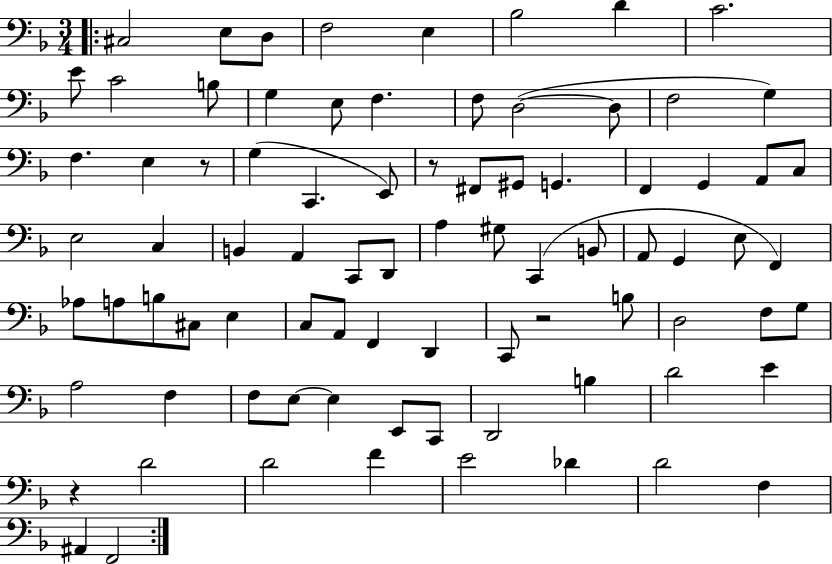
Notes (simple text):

C#3/h E3/e D3/e F3/h E3/q Bb3/h D4/q C4/h. E4/e C4/h B3/e G3/q E3/e F3/q. F3/e D3/h D3/e F3/h G3/q F3/q. E3/q R/e G3/q C2/q. E2/e R/e F#2/e G#2/e G2/q. F2/q G2/q A2/e C3/e E3/h C3/q B2/q A2/q C2/e D2/e A3/q G#3/e C2/q B2/e A2/e G2/q E3/e F2/q Ab3/e A3/e B3/e C#3/e E3/q C3/e A2/e F2/q D2/q C2/e R/h B3/e D3/h F3/e G3/e A3/h F3/q F3/e E3/e E3/q E2/e C2/e D2/h B3/q D4/h E4/q R/q D4/h D4/h F4/q E4/h Db4/q D4/h F3/q A#2/q F2/h